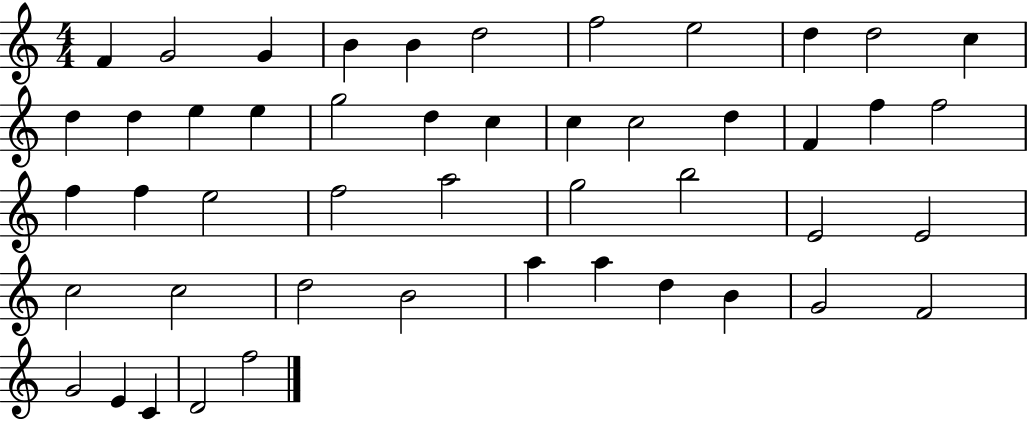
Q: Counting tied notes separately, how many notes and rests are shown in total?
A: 48